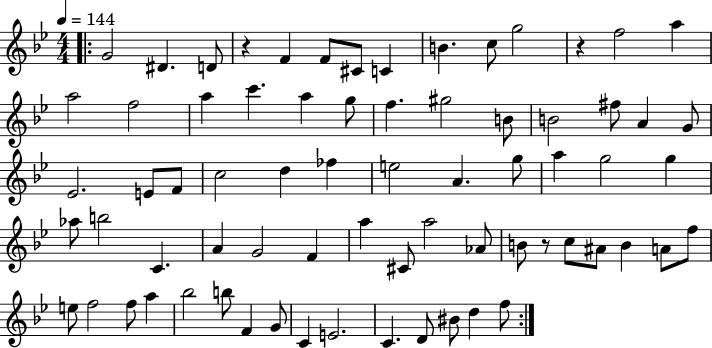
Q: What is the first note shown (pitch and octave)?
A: G4